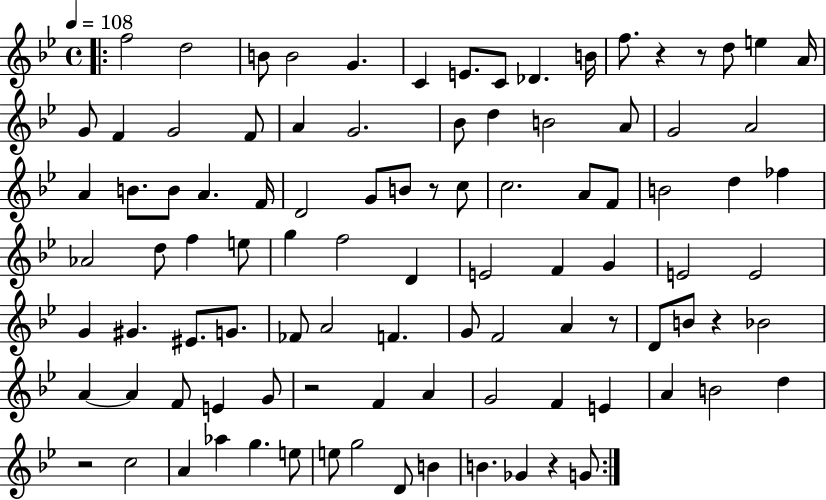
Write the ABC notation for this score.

X:1
T:
M:C
L:1/8
Q:1/4=108
K:Bb
|: f4 d4 | =B =B4 G3 | C2 =E3/2 C _D3 =B/2 | f3/2 z2 z d =e2 A/2 |
G F2 G4 F | A2 G6 | B d2 =B4 A | G4 A4 |
A2 =B3/2 =B A3 F/2 | D4 G =B z c | c6 A F | =B4 d2 _f2 |
_A4 d f2 =e | g2 f4 D2 | =E4 F2 G2 | =E4 =E4 |
G2 ^G3 ^E3/2 =G3/2 | _F A4 =F3 | G F4 A2 z | D =B z2 _B4 |
A2- A2 F =E2 G | z4 F2 A2 | G4 F2 =E2 | A2 =B4 d2 |
z4 c4 | A2 _a2 g3 =e | =e g4 D =B2 | =B3 _G2 z2 =G :|